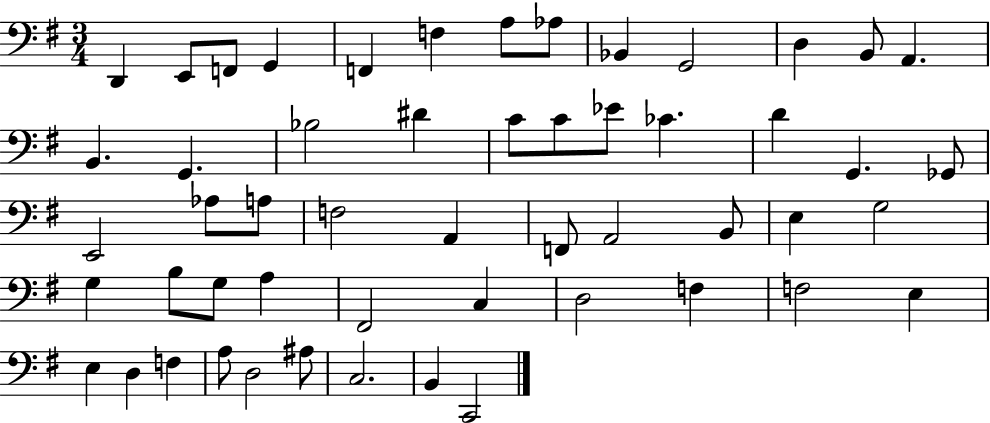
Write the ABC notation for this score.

X:1
T:
M:3/4
L:1/8
K:G clef=bass
D,,2 E,, =F,, G,,2 | =F,,2 =F,2 A, _A, | _B,,2 G,,4 | D,2 B,, A,,3 |
B,,3 G,,3 | _B,4 ^D2 | C C _E _C3 | D2 G,,3 _G,, |
E,,4 _A, =A, | =F,4 A,,2 | =F,, A,,4 B,, | E,2 G,4 |
G,2 B, G, A,2 | F,,4 C,2 | D,4 =F,2 | =F,4 E,2 |
E,2 D,2 =F,2 | A, D,4 ^A, | C,6 | B,,2 C,,4 |]